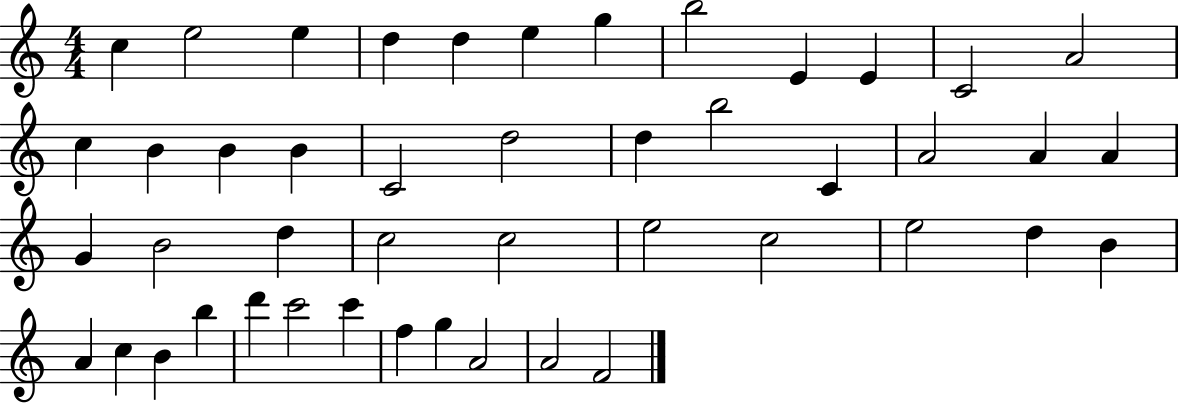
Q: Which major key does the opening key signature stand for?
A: C major